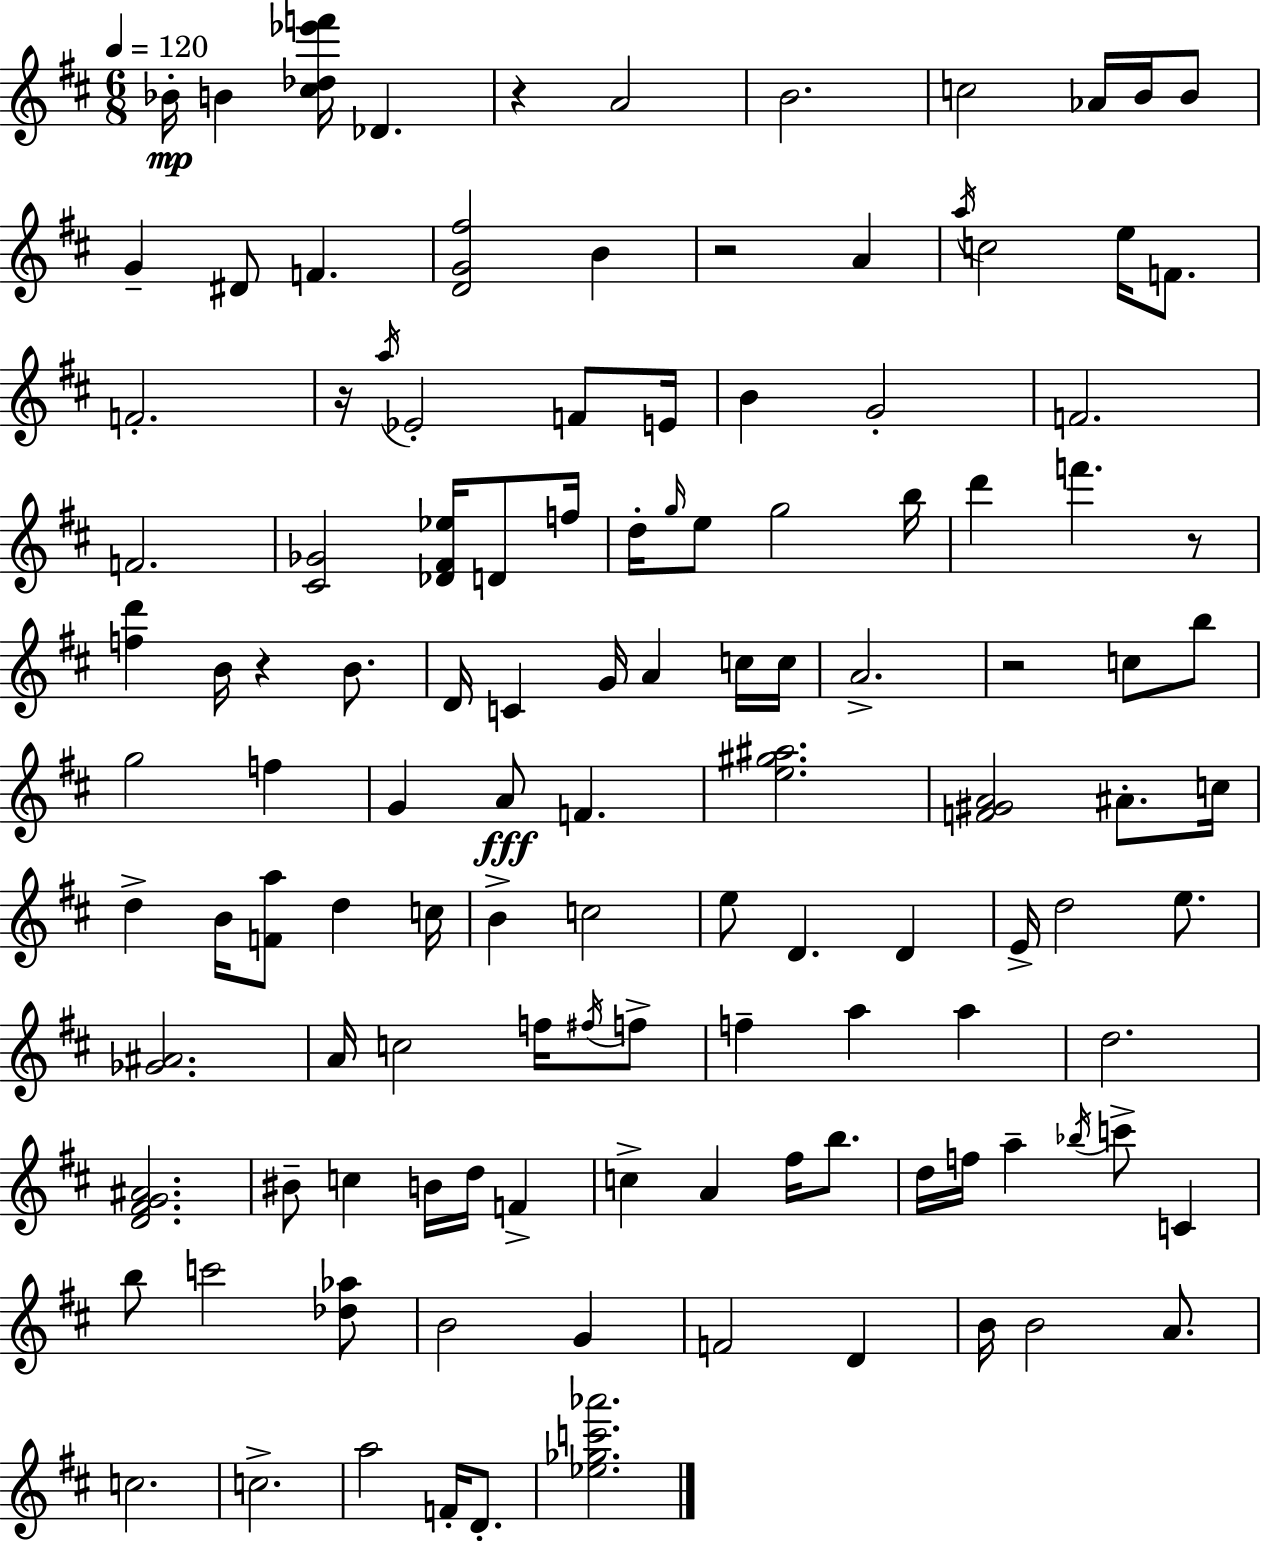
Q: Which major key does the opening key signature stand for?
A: D major